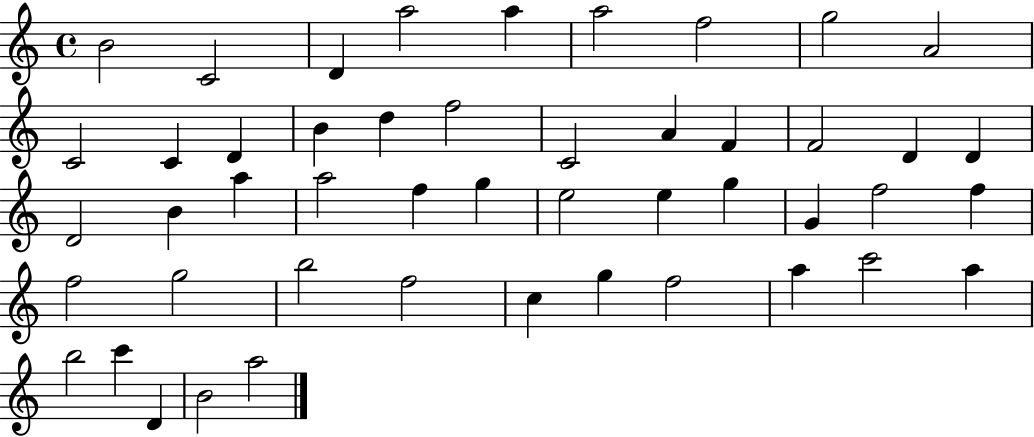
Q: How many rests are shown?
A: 0